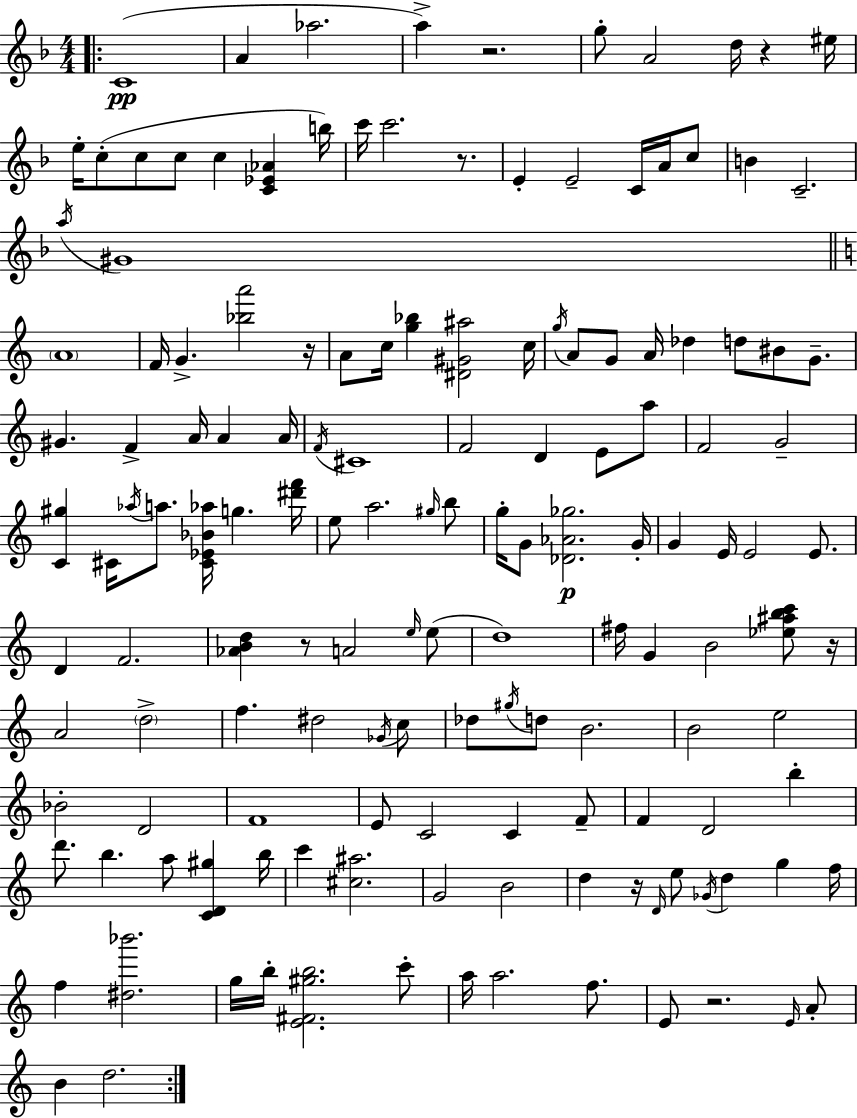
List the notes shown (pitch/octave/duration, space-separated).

C4/w A4/q Ab5/h. A5/q R/h. G5/e A4/h D5/s R/q E#5/s E5/s C5/e C5/e C5/e C5/q [C4,Eb4,Ab4]/q B5/s C6/s C6/h. R/e. E4/q E4/h C4/s A4/s C5/e B4/q C4/h. {A5/s} G#4/w A4/w F4/s G4/q. [Bb5,A6]/h R/s A4/e C5/s [G5,Bb5]/q [D#4,G#4,A#5]/h C5/s {G5/s} A4/e G4/e A4/s Db5/q D5/e B#4/e G4/e. G#4/q. F4/q A4/s A4/q A4/s {F4/s} C#4/w F4/h D4/q E4/e A5/e F4/h G4/h [C4,G#5]/q C#4/s {Ab5/s} A5/e. [C#4,Eb4,Bb4,Ab5]/s G5/q. [D#6,F6]/s E5/e A5/h. {G#5/s} B5/e G5/s G4/e [Db4,Ab4,Gb5]/h. G4/s G4/q E4/s E4/h E4/e. D4/q F4/h. [Ab4,B4,D5]/q R/e A4/h {E5/s} E5/e D5/w F#5/s G4/q B4/h [Eb5,A#5,B5,C6]/e R/s A4/h D5/h F5/q. D#5/h {Gb4/s} C5/e Db5/e {G#5/s} D5/e B4/h. B4/h E5/h Bb4/h D4/h F4/w E4/e C4/h C4/q F4/e F4/q D4/h B5/q D6/e. B5/q. A5/e [C4,D4,G#5]/q B5/s C6/q [C#5,A#5]/h. G4/h B4/h D5/q R/s {D4/s} E5/e {Gb4/s} D5/q G5/q F5/s F5/q [D#5,Bb6]/h. G5/s B5/s [E4,F#4,G#5,B5]/h. C6/e A5/s A5/h. F5/e. E4/e R/h. {E4/s} A4/e B4/q D5/h.